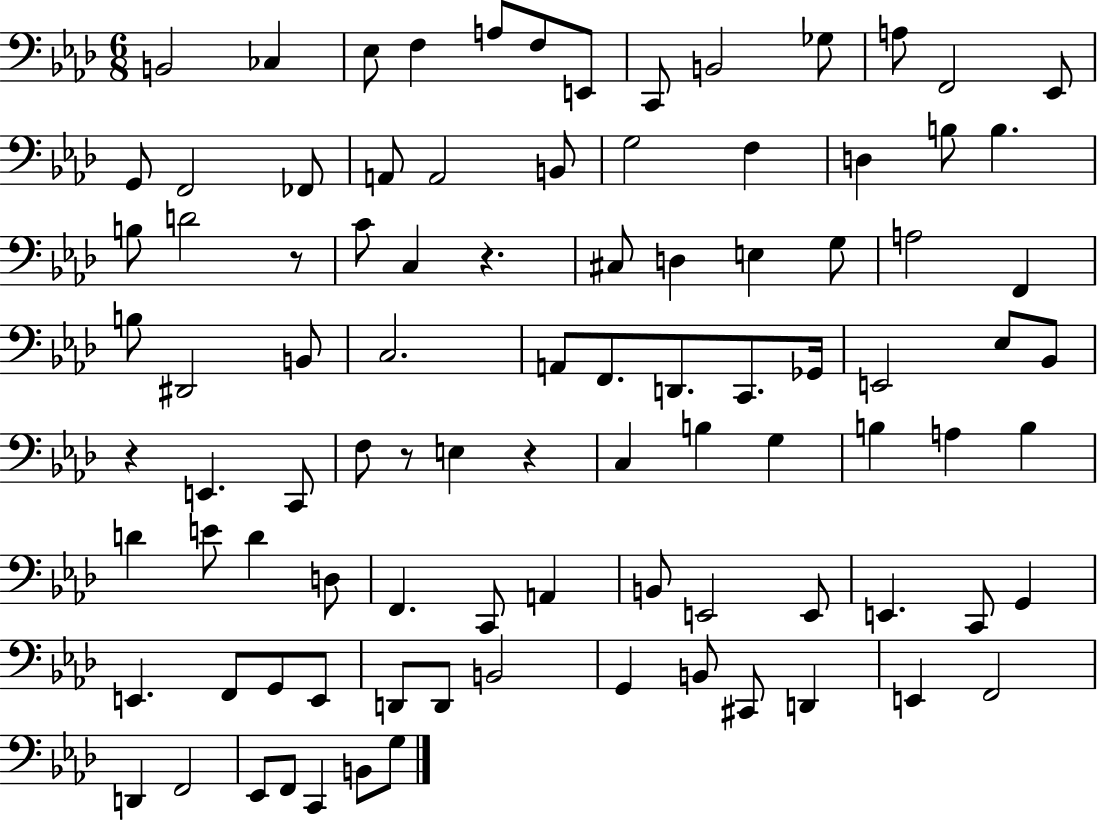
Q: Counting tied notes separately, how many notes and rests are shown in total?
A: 94